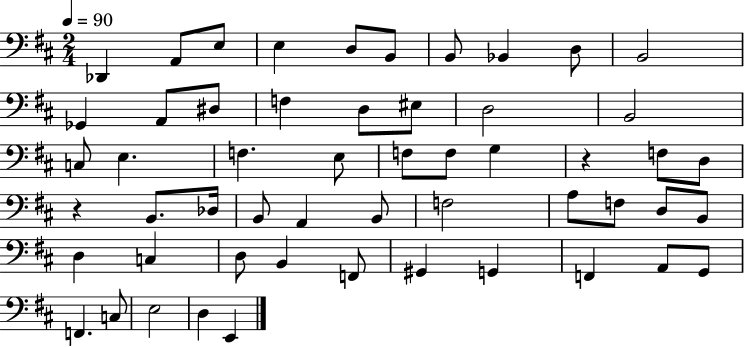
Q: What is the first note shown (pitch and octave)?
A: Db2